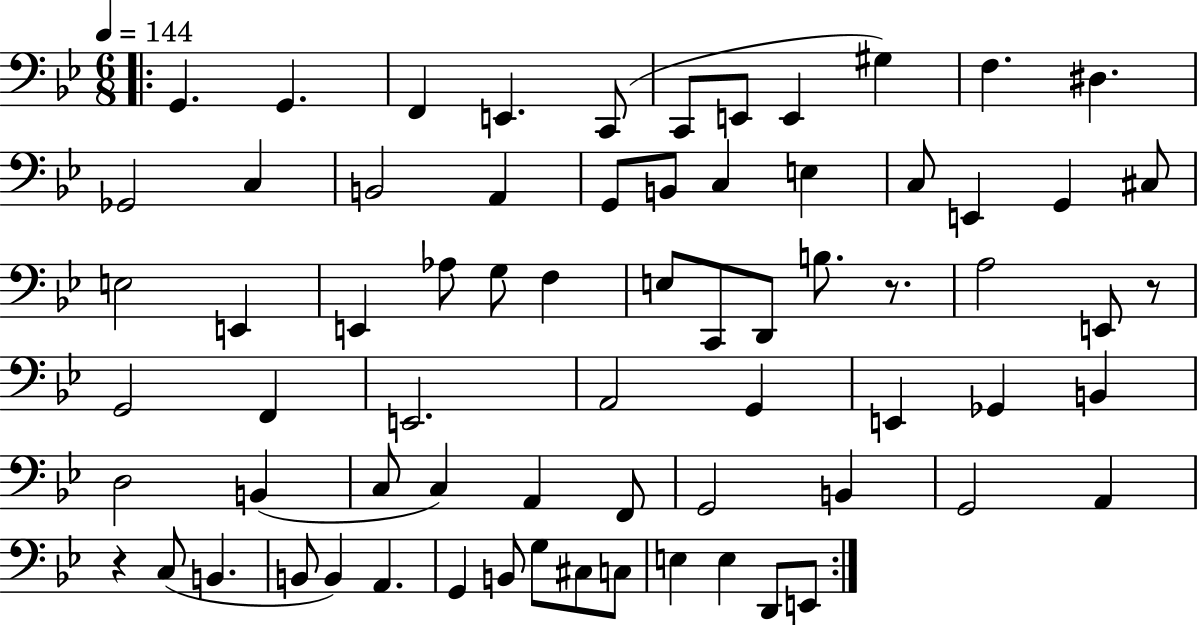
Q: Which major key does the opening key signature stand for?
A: Bb major